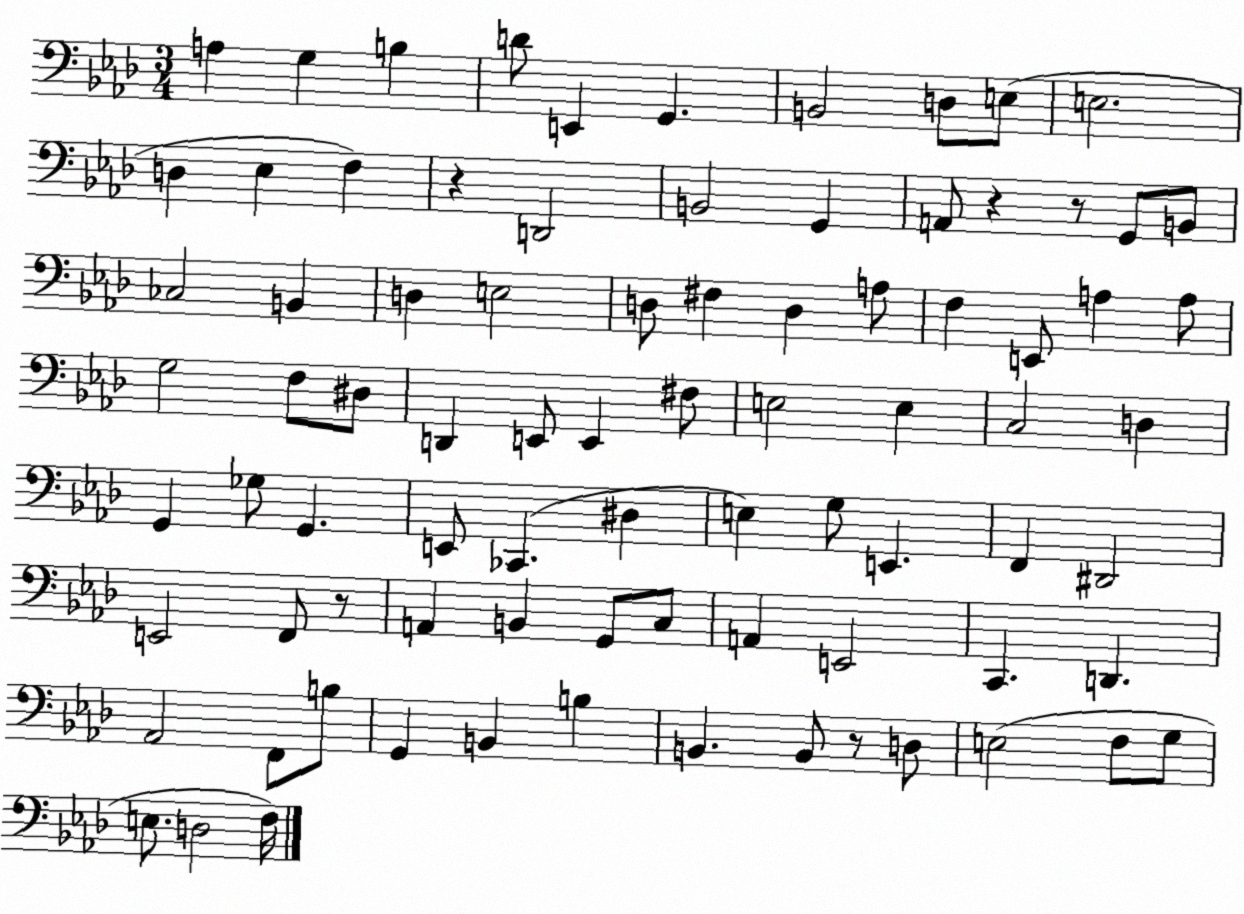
X:1
T:
M:3/4
L:1/8
K:Ab clef=bass
=A,2 G,2 =B,2 | =D =E,,2 G,,3 | =B,,4 =D, (=E, | =E,6 |
=D,2 E,2 F,2) | z2 =D,,4 | =B,,4 G,,2 | =A,, z2 z G,, =B,, |
_C,4 =B,,2 | =D,2 =E,4 | =D, ^F,2 =D,2 =A, | F,2 =E,, =A,2 =A, |
G,4 F, ^D, | =D,,2 =E,, =E,,2 ^F, | =E,4 =E,2 | C,4 =D,2 |
G,,2 _G, =G,,3 | =E,, (_C,,3 ^D,2 | =E,2) G, =E,,3 | F,,2 ^D,,4 |
=E,,4 F,, z | =A,,2 =B,,2 G,, C, | =A,,2 =E,,4 | C,,3 =D,,3 |
A,,4 F,, =B, | G,,2 =B,,2 =B,2 | =B,,3 =B,, z =D, | (=E,4 F, G, |
=E,3/2 =D,4 F,/2) |]